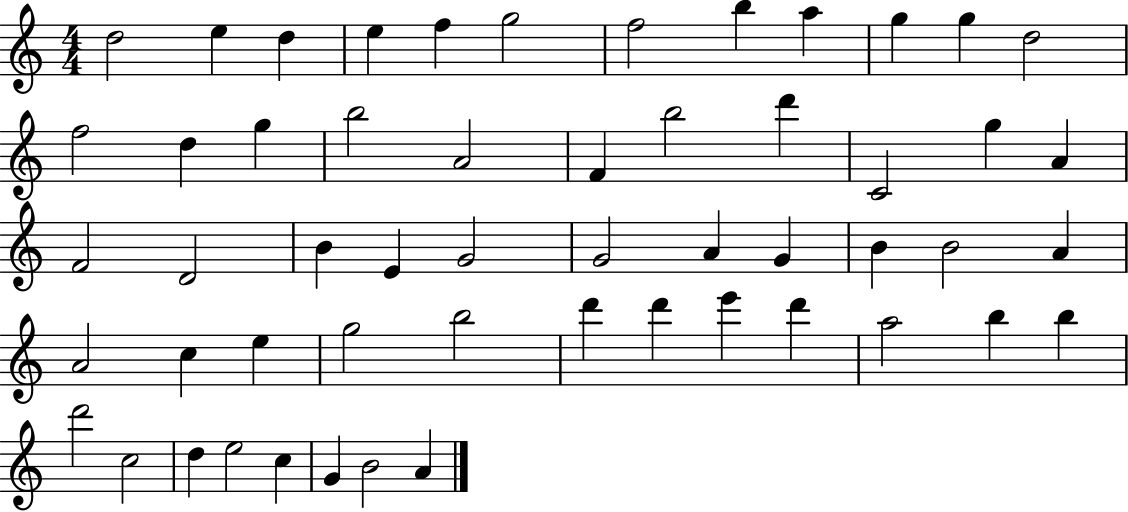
D5/h E5/q D5/q E5/q F5/q G5/h F5/h B5/q A5/q G5/q G5/q D5/h F5/h D5/q G5/q B5/h A4/h F4/q B5/h D6/q C4/h G5/q A4/q F4/h D4/h B4/q E4/q G4/h G4/h A4/q G4/q B4/q B4/h A4/q A4/h C5/q E5/q G5/h B5/h D6/q D6/q E6/q D6/q A5/h B5/q B5/q D6/h C5/h D5/q E5/h C5/q G4/q B4/h A4/q